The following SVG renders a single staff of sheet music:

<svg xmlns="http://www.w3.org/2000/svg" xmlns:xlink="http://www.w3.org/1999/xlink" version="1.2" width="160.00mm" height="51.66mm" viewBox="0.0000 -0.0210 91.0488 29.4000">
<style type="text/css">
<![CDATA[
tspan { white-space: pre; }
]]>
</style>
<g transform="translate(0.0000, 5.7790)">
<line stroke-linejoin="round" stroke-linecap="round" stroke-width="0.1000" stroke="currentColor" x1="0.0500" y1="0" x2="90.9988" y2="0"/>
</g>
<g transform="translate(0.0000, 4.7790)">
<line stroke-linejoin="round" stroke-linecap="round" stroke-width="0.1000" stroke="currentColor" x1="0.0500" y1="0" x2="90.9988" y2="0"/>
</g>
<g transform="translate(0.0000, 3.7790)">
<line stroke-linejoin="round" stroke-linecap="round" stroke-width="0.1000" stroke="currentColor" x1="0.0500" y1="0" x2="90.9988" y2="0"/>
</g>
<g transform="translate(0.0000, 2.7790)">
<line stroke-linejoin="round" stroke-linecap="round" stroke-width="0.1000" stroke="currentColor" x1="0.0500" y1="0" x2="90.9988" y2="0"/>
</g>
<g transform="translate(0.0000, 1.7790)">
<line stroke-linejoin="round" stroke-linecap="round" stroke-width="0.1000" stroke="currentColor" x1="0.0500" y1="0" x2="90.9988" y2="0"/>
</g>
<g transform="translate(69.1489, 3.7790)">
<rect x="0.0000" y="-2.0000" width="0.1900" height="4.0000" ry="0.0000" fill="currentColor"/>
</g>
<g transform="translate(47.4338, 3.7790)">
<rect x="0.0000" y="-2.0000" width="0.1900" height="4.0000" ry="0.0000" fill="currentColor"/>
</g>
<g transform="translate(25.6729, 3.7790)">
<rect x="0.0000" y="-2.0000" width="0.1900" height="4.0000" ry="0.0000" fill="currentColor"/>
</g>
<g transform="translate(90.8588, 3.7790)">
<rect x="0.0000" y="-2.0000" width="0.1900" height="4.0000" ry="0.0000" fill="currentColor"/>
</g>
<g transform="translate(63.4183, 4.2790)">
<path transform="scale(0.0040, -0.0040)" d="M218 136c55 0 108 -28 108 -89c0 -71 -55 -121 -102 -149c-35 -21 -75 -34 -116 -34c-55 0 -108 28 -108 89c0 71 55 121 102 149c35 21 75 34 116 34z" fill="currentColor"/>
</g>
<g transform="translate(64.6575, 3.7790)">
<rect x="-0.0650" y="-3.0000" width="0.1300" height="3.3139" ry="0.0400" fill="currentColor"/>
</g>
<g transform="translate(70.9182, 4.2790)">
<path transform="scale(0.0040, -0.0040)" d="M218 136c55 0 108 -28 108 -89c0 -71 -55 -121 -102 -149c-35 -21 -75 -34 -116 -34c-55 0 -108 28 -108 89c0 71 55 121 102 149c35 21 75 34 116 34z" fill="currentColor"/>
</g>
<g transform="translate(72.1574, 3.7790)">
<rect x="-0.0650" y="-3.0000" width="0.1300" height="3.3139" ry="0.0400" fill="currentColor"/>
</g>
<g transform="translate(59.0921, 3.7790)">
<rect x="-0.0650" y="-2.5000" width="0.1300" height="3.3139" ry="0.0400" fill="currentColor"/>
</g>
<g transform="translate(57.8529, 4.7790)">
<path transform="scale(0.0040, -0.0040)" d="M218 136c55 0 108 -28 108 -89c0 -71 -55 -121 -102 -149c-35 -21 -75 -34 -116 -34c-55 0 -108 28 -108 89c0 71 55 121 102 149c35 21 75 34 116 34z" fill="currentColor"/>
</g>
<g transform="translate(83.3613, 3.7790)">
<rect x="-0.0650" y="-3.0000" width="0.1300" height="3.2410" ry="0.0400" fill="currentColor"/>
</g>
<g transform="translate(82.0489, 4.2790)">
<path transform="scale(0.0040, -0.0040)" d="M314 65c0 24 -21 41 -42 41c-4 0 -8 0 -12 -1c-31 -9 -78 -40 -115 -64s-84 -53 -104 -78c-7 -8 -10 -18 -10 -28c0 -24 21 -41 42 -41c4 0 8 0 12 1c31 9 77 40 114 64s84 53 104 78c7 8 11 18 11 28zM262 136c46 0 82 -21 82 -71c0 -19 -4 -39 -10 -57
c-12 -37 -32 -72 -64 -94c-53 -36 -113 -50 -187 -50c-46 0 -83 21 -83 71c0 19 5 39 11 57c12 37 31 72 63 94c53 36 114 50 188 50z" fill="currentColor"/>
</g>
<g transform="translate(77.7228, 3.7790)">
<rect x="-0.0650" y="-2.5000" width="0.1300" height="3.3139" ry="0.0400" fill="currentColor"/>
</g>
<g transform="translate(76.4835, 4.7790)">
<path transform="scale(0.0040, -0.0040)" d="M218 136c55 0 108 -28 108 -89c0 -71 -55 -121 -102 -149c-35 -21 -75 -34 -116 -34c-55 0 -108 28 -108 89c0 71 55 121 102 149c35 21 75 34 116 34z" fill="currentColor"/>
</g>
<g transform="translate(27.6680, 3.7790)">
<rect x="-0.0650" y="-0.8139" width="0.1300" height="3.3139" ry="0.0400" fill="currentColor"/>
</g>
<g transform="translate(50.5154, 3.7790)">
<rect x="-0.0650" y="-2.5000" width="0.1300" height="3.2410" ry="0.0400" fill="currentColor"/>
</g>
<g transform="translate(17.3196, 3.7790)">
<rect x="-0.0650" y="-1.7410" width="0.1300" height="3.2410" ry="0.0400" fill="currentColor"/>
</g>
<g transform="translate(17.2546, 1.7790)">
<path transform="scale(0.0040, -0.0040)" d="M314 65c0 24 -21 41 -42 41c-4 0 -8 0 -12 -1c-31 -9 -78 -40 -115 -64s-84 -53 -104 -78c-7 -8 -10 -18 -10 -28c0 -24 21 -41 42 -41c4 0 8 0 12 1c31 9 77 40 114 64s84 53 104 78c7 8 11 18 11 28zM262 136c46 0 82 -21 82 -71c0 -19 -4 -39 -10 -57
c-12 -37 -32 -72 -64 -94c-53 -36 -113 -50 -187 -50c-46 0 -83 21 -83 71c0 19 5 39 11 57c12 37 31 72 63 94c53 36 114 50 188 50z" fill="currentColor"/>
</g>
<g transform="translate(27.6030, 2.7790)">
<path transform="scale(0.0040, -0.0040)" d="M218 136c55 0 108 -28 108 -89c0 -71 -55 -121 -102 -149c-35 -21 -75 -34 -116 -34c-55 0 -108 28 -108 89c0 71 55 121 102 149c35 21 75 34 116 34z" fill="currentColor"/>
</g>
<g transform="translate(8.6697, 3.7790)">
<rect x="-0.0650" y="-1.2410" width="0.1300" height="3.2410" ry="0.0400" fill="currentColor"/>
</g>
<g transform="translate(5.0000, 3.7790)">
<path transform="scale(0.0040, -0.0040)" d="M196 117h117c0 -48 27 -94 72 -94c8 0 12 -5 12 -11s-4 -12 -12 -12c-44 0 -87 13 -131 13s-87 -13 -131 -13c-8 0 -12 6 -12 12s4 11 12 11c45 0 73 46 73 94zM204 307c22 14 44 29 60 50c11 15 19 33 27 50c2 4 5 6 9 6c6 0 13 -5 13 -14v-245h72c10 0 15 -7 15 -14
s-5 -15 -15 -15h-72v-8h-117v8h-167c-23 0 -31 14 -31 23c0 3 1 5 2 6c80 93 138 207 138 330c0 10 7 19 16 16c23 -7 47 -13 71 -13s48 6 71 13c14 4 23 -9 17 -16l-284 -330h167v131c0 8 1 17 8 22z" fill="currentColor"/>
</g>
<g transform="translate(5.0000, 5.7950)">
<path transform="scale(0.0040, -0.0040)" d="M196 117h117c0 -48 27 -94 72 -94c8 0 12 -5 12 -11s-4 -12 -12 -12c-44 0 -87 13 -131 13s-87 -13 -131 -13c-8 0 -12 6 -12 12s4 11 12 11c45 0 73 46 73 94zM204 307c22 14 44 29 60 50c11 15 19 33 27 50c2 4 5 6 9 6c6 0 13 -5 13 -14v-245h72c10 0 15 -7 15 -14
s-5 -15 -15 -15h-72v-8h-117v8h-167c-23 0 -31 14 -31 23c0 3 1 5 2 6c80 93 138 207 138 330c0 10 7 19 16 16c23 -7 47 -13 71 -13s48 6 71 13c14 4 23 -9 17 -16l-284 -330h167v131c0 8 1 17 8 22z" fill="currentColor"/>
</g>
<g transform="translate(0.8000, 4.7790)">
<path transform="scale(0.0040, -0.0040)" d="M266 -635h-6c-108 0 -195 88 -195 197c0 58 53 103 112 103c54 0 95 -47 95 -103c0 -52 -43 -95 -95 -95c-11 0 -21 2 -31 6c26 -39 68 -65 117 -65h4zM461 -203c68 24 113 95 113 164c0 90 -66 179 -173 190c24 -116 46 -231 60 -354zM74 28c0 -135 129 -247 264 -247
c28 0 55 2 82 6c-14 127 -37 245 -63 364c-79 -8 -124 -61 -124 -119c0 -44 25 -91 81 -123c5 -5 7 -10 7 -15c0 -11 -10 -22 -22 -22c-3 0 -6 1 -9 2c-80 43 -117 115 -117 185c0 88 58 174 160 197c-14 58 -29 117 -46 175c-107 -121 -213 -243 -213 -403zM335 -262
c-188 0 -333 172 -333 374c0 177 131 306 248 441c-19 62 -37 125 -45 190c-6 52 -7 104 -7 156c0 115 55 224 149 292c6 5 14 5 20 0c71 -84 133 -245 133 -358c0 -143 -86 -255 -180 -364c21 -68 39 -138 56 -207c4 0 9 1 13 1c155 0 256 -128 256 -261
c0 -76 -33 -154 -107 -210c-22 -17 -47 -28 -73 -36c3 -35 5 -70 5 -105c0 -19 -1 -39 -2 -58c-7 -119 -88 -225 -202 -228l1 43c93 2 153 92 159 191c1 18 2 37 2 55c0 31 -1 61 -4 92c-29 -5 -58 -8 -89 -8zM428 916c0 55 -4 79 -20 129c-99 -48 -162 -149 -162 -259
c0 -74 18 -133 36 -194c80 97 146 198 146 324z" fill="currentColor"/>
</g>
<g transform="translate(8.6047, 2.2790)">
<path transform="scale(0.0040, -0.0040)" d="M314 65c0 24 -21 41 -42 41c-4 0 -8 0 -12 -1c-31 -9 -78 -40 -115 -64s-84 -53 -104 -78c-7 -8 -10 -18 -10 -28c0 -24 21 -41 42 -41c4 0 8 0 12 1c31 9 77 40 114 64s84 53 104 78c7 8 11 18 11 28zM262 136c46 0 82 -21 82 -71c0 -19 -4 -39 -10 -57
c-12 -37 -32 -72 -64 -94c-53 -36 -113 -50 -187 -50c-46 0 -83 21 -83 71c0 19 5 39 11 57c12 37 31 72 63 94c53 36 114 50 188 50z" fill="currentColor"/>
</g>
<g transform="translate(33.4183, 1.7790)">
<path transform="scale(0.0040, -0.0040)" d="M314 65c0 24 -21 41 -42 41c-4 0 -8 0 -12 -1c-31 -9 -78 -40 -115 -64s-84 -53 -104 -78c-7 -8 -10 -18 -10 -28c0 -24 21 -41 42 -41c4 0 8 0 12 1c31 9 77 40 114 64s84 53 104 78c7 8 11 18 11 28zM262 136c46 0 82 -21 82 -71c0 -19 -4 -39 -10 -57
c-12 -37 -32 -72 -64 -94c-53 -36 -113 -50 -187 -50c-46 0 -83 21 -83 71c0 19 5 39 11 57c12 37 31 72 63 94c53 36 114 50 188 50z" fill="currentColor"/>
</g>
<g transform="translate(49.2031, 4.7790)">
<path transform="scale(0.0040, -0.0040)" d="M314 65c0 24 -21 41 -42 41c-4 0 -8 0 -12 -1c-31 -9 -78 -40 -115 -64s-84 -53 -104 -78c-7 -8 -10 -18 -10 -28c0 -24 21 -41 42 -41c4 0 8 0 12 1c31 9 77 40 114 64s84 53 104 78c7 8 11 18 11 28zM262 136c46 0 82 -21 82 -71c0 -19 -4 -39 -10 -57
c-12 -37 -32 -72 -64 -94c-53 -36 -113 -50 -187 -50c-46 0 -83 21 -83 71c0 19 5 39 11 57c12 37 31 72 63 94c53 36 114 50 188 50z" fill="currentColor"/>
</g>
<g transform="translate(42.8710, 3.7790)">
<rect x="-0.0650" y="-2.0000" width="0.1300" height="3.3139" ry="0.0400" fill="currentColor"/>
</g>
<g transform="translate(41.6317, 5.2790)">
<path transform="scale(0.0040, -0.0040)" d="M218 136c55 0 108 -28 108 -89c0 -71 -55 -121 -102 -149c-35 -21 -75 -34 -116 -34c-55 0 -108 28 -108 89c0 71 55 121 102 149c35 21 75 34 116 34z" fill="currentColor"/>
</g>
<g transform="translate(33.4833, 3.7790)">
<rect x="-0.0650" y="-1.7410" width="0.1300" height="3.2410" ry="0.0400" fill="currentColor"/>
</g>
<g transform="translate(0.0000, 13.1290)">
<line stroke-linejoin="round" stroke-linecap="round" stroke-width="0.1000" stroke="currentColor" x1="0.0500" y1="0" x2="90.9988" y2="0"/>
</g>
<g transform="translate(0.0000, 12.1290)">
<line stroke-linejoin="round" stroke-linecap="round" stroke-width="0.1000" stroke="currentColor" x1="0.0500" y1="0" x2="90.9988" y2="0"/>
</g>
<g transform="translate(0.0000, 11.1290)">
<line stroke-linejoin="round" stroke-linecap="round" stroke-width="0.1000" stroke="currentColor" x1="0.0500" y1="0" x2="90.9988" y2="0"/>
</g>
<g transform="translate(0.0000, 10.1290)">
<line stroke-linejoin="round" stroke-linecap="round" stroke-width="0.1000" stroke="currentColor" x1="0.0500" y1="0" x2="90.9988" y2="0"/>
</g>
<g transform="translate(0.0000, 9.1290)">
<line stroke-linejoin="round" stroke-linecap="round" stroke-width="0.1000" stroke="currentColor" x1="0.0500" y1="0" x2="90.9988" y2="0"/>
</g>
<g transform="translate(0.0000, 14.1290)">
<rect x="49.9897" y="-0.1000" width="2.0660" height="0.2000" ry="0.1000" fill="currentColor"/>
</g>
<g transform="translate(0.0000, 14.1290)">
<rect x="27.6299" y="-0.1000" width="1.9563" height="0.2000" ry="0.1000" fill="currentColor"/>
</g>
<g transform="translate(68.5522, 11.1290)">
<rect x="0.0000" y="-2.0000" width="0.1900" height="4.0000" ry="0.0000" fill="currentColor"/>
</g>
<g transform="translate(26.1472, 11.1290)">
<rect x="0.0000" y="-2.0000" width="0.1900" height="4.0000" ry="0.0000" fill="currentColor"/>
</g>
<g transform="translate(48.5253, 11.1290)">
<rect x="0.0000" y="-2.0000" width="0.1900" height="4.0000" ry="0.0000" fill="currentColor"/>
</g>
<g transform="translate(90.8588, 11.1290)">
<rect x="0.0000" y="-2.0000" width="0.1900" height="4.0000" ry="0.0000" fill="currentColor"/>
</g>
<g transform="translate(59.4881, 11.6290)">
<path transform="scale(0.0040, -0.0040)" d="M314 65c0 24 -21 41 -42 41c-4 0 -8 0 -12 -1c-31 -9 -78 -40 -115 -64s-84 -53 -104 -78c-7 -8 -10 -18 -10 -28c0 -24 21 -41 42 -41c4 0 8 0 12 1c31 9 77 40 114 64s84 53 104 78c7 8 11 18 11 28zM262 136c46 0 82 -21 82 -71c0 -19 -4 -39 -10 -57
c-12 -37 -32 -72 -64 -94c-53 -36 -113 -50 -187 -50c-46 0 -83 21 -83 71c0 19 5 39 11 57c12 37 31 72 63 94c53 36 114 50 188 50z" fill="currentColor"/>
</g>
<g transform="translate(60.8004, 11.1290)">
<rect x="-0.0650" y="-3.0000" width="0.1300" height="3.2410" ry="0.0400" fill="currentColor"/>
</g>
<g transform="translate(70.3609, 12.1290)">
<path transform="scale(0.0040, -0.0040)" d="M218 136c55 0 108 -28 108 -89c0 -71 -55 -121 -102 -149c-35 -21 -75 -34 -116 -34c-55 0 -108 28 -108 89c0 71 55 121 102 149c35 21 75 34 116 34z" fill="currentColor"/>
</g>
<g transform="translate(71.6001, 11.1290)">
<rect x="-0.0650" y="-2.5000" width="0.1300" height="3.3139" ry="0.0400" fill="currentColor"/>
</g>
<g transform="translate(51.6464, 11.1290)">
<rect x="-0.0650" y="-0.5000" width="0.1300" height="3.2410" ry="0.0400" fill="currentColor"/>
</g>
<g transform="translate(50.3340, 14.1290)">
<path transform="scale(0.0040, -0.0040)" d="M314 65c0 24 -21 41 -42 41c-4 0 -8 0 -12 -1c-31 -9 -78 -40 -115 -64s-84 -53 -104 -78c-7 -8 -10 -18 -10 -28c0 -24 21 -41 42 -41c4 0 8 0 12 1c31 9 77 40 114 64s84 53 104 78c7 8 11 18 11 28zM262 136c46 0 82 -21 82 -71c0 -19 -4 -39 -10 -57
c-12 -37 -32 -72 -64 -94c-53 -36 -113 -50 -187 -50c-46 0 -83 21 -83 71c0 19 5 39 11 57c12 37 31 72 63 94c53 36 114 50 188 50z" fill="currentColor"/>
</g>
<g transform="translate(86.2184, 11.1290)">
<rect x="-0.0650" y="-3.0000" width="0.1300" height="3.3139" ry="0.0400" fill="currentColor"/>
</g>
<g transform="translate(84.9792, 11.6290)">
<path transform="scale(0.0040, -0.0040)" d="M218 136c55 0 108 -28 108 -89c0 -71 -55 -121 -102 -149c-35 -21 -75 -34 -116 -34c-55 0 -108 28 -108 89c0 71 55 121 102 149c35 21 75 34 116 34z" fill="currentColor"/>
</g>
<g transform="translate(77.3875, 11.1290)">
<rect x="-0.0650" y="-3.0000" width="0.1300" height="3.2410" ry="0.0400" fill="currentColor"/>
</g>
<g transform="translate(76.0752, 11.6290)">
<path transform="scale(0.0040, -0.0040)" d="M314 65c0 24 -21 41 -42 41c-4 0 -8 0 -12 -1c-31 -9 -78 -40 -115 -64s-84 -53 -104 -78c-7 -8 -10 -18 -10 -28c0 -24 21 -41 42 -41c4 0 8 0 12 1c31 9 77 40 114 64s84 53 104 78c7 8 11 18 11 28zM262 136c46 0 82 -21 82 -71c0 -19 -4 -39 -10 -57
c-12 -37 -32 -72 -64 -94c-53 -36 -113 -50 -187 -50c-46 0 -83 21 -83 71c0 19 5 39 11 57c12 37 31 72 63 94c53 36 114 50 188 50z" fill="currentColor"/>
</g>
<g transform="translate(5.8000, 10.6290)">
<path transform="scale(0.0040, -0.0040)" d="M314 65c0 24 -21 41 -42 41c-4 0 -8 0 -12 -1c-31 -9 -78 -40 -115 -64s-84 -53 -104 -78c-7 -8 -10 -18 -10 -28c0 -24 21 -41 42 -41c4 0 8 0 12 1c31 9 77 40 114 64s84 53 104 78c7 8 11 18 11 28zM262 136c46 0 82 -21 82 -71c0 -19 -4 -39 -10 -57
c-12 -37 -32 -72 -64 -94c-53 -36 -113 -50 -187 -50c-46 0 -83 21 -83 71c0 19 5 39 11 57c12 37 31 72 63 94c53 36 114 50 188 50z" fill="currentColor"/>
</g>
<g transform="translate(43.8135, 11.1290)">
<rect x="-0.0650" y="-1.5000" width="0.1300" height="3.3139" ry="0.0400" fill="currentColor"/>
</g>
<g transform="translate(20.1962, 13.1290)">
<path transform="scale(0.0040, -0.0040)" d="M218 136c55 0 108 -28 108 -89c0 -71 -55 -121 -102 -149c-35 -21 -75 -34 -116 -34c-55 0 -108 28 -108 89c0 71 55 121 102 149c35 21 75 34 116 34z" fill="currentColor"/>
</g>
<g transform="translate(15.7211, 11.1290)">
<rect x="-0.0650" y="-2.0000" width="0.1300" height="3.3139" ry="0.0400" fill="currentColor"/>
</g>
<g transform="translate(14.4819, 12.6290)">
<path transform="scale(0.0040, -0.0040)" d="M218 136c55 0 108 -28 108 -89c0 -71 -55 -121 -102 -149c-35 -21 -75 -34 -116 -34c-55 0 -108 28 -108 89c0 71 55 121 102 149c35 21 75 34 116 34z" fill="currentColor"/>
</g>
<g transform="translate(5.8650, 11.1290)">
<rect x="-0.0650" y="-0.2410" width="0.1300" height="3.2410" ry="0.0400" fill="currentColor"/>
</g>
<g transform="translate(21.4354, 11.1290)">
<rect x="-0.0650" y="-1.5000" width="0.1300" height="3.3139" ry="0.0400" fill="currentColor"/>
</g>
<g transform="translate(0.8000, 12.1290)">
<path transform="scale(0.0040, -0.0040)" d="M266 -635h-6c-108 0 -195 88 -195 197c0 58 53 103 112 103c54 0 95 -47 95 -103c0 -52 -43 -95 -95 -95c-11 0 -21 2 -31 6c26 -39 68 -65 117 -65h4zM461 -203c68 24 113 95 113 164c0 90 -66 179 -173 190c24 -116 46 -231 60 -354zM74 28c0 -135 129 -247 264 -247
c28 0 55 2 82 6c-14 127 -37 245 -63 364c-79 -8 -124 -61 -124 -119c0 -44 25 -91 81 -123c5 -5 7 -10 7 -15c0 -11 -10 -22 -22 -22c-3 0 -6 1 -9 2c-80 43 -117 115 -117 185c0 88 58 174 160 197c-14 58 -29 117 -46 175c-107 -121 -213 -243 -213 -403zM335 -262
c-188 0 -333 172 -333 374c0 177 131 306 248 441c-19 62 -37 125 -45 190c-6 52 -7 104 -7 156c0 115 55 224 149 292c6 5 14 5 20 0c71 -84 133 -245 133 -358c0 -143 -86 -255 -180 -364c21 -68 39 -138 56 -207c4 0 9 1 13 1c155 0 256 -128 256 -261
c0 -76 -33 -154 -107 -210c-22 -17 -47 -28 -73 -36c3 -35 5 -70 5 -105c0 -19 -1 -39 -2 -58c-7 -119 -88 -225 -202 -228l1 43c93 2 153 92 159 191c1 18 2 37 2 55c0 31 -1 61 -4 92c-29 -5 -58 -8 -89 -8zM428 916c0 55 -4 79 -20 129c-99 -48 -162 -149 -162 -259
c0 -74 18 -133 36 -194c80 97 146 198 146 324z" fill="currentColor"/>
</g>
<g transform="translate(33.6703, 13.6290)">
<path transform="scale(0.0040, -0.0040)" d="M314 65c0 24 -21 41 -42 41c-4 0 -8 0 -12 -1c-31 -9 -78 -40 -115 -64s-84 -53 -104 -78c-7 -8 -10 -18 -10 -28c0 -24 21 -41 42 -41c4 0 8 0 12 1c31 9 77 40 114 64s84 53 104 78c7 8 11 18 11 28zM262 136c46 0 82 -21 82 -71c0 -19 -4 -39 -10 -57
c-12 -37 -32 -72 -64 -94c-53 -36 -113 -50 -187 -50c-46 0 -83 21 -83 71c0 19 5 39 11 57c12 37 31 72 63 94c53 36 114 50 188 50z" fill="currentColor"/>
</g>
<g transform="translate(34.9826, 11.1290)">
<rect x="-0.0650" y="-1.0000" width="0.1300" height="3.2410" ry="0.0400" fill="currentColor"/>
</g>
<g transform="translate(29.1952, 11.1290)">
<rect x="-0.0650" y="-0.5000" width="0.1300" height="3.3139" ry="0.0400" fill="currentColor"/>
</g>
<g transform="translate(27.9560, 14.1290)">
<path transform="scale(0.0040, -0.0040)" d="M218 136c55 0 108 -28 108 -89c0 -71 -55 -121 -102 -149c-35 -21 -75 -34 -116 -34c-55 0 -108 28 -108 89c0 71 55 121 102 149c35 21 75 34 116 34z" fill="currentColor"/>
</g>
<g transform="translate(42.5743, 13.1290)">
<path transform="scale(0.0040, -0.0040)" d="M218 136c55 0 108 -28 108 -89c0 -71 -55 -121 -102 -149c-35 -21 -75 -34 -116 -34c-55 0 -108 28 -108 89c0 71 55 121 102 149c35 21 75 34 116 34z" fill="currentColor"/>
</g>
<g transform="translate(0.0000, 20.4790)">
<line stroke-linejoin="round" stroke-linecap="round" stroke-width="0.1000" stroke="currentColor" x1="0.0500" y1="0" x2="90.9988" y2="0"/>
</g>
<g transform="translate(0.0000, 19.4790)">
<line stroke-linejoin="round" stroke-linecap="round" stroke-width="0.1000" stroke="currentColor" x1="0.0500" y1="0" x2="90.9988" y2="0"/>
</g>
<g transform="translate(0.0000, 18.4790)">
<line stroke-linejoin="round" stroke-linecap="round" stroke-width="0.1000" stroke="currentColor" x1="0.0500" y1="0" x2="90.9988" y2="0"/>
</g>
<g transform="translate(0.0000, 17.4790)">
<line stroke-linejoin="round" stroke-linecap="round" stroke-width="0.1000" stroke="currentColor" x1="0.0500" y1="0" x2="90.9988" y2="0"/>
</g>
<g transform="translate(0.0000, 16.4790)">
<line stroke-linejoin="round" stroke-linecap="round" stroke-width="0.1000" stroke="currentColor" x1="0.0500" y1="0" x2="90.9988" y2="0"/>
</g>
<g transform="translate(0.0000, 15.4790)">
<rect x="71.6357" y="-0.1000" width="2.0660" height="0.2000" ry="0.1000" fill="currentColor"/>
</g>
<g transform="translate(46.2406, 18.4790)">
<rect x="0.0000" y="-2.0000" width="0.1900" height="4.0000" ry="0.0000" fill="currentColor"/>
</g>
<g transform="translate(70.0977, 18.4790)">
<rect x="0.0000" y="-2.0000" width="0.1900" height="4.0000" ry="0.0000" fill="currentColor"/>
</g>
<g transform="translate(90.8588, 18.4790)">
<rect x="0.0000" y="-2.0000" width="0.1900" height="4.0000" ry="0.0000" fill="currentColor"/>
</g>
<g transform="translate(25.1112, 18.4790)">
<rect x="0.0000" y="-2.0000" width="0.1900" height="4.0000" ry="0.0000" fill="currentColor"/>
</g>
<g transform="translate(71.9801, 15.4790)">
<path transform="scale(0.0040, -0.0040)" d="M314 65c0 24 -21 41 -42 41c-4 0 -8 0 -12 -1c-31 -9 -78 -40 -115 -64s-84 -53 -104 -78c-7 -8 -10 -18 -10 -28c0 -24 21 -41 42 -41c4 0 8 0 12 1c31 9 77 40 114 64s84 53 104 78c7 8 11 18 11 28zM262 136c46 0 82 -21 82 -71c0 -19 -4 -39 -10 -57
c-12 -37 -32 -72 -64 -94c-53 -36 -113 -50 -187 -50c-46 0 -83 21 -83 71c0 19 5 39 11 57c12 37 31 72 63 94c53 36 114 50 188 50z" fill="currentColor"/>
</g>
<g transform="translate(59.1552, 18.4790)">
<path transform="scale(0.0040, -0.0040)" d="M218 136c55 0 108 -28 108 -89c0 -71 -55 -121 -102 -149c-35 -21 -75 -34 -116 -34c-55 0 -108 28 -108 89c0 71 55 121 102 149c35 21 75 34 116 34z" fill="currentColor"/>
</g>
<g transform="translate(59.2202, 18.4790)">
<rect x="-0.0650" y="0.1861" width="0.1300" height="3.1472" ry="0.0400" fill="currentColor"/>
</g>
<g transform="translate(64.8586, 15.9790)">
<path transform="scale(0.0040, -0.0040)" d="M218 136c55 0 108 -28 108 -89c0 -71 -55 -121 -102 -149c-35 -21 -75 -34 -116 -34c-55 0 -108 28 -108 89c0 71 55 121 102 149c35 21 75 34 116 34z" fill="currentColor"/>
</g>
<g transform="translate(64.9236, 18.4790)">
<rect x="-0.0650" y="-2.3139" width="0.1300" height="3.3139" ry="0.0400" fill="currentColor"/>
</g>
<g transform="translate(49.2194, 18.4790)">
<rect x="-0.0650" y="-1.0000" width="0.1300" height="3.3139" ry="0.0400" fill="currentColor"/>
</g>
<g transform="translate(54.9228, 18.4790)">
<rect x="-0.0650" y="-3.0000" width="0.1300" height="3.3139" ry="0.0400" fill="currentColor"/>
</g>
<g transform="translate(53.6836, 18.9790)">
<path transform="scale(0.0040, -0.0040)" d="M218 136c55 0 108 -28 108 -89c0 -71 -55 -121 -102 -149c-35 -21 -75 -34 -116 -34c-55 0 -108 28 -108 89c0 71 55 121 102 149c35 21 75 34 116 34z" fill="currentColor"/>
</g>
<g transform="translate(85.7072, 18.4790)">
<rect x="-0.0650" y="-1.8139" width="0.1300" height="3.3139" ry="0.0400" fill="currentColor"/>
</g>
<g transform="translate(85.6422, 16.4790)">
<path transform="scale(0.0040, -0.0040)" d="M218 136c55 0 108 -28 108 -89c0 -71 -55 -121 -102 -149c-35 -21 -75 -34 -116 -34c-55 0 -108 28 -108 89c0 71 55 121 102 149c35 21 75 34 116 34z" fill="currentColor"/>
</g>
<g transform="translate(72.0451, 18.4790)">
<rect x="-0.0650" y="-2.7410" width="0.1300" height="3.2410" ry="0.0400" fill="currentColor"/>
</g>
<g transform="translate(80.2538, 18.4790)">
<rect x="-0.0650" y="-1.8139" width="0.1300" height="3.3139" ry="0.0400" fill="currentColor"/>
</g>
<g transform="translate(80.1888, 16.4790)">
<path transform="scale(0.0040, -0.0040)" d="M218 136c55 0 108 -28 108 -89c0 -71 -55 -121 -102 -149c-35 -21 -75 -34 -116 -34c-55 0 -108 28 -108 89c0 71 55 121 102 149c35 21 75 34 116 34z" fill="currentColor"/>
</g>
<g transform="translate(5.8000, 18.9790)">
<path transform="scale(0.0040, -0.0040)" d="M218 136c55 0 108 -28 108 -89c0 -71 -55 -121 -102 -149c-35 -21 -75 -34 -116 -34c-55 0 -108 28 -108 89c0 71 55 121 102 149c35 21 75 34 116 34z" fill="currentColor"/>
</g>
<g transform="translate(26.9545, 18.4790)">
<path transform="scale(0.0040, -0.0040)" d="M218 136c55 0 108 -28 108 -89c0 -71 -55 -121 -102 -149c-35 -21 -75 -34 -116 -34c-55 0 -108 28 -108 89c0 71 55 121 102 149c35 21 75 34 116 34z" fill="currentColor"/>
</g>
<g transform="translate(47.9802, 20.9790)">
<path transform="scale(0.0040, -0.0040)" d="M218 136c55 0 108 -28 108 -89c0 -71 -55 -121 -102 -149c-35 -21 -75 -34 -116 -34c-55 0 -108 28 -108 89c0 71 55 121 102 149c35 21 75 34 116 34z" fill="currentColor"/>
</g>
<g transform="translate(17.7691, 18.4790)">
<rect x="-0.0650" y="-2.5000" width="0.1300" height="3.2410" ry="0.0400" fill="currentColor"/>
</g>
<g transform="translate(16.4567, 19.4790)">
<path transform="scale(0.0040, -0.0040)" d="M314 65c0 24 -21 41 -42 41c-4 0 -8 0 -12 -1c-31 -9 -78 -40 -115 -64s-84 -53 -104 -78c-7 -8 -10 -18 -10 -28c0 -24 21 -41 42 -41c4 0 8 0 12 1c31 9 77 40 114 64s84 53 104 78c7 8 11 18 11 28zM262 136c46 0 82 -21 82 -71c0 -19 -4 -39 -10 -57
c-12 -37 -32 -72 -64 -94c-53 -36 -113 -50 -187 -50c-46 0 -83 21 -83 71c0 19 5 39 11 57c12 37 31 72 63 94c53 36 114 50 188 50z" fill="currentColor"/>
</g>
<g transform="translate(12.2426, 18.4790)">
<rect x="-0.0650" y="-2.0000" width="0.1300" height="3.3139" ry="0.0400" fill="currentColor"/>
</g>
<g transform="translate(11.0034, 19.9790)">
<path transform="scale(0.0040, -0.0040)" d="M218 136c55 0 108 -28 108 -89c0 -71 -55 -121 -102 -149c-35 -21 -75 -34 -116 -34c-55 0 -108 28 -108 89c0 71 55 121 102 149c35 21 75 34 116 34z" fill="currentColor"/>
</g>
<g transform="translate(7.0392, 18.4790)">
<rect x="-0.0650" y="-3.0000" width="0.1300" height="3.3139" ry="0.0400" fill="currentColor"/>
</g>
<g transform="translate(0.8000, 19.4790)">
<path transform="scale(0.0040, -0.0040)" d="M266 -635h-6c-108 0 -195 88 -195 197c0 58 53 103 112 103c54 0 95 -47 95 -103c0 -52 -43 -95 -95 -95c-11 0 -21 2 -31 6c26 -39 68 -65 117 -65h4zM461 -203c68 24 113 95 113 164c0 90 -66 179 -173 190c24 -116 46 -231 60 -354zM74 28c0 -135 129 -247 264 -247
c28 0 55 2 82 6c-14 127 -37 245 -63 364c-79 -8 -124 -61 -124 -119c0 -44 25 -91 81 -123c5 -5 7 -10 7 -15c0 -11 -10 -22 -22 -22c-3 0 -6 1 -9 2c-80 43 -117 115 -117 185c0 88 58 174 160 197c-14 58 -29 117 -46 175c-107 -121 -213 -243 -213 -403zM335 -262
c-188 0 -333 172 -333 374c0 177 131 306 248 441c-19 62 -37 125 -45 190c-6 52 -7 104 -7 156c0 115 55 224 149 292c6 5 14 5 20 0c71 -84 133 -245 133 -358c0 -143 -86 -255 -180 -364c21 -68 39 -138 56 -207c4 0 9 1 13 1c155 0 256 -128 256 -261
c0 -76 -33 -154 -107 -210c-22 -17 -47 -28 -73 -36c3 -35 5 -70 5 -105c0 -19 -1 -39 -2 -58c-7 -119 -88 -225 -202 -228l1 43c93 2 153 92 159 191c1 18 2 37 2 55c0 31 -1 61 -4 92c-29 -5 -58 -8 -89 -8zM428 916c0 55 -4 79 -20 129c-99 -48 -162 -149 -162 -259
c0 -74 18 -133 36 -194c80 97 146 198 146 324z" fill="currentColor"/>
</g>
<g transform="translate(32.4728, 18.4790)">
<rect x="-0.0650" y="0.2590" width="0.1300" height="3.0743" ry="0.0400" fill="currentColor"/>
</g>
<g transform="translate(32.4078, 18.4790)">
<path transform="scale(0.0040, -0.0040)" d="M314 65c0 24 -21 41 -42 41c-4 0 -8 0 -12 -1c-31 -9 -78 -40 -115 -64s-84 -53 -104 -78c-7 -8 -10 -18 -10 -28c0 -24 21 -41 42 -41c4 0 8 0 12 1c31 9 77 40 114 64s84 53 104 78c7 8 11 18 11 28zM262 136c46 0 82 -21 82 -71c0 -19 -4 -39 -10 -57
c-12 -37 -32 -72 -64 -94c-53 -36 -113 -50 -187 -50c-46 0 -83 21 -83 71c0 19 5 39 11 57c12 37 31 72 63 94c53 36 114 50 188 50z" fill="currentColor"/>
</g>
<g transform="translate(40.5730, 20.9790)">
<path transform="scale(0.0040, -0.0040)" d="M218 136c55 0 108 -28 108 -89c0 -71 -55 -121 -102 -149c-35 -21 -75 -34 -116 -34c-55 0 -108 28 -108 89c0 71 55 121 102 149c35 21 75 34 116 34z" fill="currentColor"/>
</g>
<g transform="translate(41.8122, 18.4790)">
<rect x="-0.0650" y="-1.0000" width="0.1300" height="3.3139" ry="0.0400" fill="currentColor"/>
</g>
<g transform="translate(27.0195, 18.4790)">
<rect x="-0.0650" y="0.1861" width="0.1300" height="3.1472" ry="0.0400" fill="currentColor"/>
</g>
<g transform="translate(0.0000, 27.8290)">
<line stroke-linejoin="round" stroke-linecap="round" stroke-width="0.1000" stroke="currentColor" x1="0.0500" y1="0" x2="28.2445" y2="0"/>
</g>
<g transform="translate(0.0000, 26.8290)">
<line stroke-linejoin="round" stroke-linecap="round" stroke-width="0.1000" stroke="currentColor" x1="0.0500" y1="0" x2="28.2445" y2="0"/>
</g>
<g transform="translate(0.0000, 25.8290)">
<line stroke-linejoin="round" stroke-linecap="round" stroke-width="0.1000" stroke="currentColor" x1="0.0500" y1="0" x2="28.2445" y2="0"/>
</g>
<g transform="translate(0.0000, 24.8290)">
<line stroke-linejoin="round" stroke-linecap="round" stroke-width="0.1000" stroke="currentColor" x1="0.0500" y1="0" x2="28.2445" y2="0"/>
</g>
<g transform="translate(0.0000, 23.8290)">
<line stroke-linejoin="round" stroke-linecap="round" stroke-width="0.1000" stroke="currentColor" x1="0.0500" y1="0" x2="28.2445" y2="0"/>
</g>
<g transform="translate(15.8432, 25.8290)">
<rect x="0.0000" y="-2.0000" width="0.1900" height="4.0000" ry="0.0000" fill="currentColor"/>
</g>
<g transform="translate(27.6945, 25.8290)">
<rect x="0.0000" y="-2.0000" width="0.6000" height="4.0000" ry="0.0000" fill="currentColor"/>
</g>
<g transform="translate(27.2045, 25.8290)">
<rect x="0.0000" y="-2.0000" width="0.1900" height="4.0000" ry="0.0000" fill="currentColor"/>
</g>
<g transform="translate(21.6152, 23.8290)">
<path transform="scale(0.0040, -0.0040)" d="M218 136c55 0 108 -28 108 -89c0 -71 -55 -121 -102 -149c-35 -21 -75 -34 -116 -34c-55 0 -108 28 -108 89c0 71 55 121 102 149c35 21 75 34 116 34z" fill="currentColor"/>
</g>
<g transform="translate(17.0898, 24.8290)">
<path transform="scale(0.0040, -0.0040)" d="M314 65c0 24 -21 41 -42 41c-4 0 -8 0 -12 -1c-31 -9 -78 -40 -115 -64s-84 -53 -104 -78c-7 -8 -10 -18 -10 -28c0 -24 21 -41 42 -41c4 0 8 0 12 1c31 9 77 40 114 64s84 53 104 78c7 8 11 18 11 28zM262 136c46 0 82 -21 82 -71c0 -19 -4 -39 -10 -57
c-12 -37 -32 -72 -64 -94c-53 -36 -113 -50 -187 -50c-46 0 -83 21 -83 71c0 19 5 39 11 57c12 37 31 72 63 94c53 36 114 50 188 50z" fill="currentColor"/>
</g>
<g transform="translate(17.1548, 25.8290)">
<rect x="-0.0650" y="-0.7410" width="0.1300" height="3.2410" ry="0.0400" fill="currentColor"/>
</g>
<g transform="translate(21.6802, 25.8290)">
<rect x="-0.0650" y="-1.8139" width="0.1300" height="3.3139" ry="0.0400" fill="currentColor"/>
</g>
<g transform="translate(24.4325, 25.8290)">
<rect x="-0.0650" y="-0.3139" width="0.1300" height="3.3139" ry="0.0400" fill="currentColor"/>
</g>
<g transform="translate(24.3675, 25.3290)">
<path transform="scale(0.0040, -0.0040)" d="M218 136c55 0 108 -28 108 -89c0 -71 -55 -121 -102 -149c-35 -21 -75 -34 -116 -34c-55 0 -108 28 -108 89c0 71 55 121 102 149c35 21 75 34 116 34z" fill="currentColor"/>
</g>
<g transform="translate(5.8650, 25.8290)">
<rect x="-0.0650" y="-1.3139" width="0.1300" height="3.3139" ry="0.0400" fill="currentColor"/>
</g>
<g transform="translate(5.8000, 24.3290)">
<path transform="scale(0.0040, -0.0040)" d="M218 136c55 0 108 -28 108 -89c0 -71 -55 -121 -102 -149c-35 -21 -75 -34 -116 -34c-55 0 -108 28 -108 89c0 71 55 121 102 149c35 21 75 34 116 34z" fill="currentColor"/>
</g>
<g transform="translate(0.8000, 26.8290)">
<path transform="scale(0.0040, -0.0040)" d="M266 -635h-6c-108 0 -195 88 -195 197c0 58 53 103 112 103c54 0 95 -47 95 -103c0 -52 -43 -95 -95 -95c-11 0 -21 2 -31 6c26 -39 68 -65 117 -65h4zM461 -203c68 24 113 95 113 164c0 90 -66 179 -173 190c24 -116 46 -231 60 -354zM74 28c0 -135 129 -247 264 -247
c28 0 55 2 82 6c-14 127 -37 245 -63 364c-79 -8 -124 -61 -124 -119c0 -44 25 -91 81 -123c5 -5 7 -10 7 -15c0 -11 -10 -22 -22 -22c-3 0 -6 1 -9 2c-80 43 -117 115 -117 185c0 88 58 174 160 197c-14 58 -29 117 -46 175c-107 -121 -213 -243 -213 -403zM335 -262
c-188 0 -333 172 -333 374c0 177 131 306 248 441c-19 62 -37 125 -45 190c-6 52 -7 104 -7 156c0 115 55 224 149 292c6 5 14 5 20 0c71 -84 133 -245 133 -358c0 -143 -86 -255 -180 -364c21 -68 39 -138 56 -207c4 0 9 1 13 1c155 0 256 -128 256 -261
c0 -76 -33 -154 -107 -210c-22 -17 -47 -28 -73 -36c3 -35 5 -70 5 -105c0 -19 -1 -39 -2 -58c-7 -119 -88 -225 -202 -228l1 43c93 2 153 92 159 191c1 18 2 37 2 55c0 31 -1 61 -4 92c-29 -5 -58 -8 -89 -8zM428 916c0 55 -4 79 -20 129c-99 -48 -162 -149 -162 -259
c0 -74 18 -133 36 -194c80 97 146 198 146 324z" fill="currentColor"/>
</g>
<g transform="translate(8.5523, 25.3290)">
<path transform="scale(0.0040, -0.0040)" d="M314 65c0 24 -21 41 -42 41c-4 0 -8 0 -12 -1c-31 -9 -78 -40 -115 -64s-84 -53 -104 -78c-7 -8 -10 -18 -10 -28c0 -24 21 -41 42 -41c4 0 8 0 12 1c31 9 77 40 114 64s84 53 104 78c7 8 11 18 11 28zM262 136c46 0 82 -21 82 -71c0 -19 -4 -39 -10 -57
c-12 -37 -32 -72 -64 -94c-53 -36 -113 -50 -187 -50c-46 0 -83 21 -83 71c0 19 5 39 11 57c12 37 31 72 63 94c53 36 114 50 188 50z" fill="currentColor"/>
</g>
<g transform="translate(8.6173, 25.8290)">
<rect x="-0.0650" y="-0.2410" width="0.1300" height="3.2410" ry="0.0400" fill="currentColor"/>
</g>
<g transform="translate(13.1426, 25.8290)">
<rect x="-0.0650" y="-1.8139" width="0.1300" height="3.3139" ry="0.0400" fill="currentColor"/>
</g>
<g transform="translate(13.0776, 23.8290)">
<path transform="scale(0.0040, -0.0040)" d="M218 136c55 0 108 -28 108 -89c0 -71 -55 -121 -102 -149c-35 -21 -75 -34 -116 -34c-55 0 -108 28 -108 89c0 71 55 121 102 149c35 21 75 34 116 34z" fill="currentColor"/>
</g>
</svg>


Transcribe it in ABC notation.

X:1
T:
M:4/4
L:1/8
K:C
e4 f4 | d2 f4 F2 | G4 G2 A2 | A2 G2 A4 |
c4 F2 E2 | C2 D4 E2 | C4 A4 | G2 A4 A2 |
A2 F2 G4 | B2 B4 D2 | D2 A2 B2 g2 | a4 f2 f2 |
e2 c4 f2 | d4 f2 c2 |]